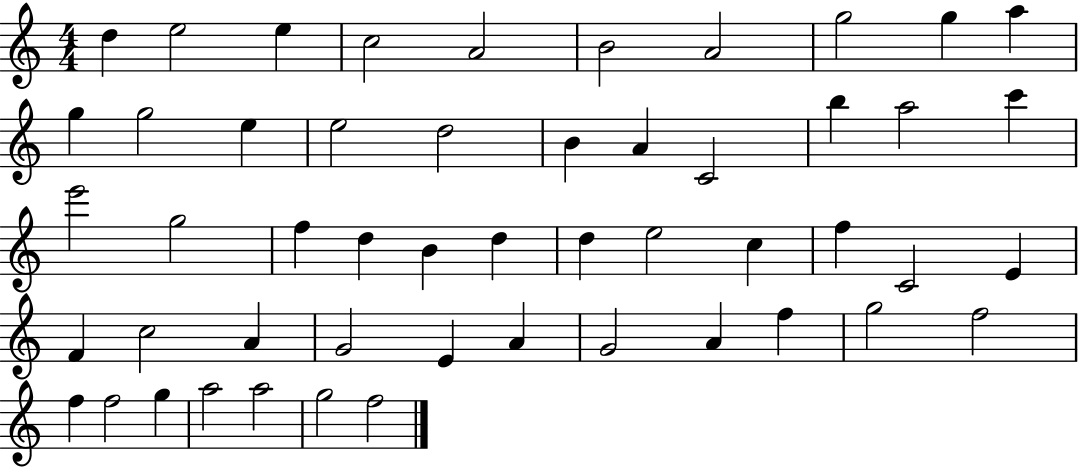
D5/q E5/h E5/q C5/h A4/h B4/h A4/h G5/h G5/q A5/q G5/q G5/h E5/q E5/h D5/h B4/q A4/q C4/h B5/q A5/h C6/q E6/h G5/h F5/q D5/q B4/q D5/q D5/q E5/h C5/q F5/q C4/h E4/q F4/q C5/h A4/q G4/h E4/q A4/q G4/h A4/q F5/q G5/h F5/h F5/q F5/h G5/q A5/h A5/h G5/h F5/h